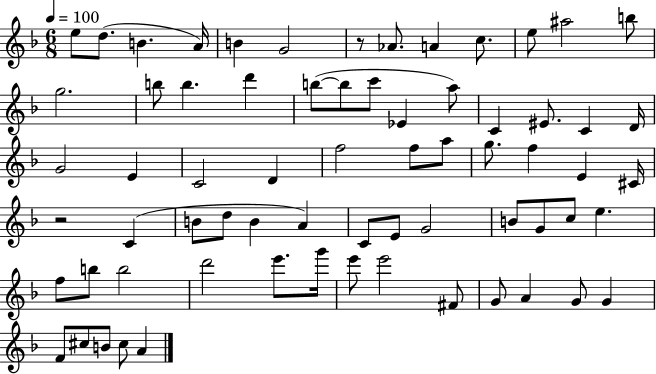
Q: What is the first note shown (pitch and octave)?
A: E5